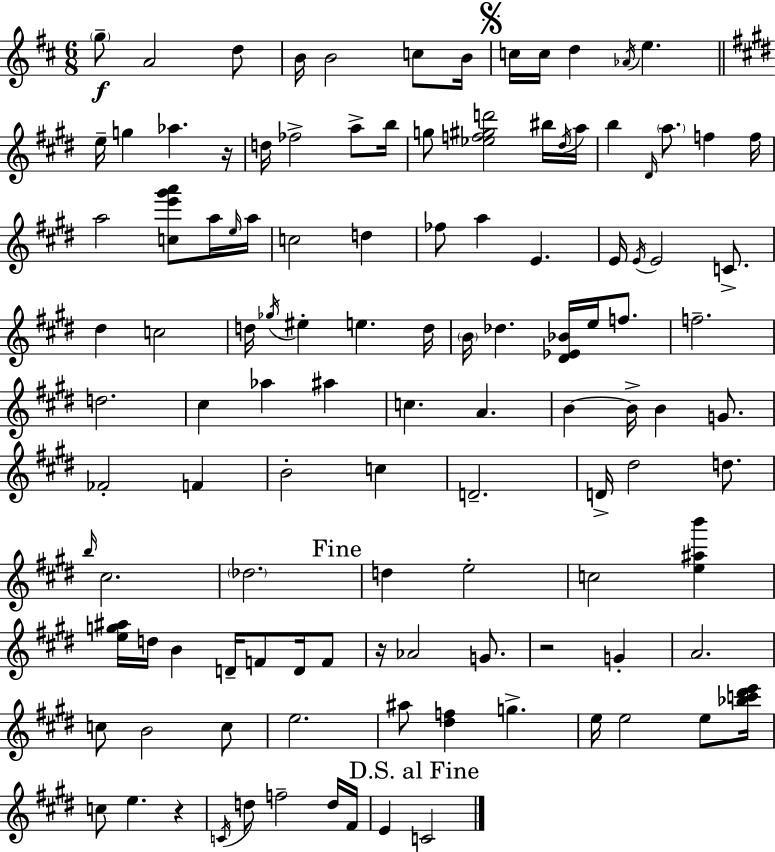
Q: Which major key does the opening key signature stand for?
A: D major